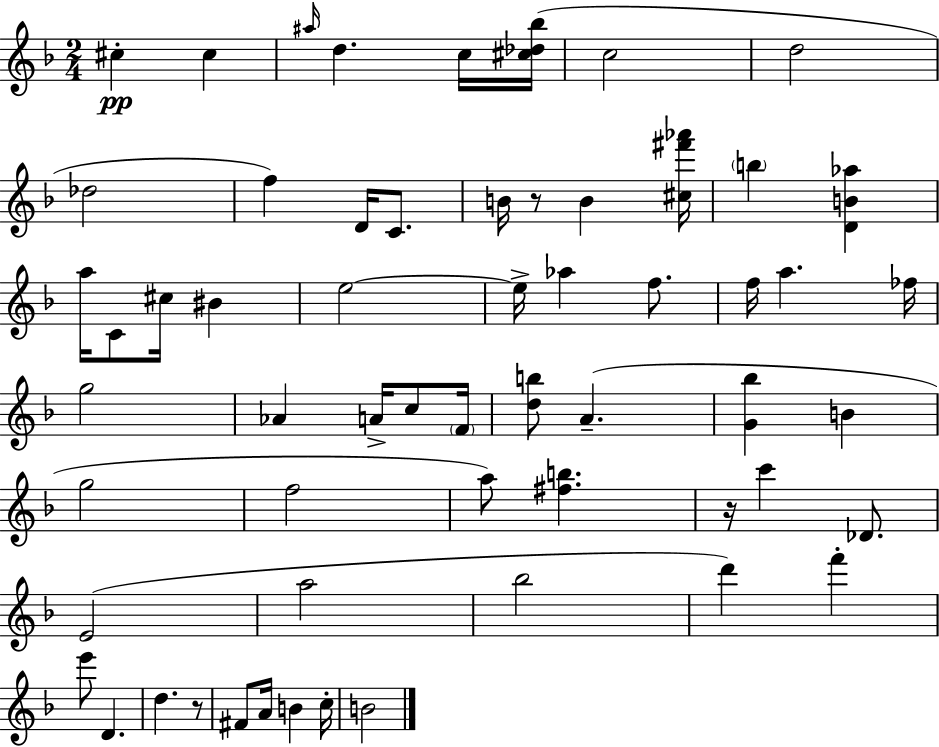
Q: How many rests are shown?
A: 3